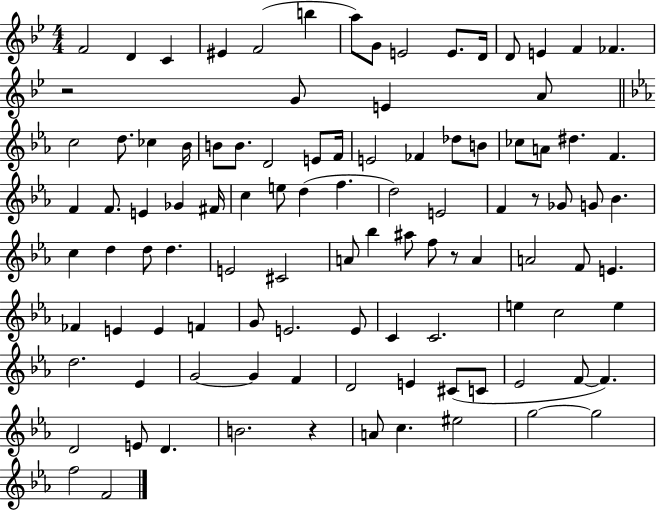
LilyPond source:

{
  \clef treble
  \numericTimeSignature
  \time 4/4
  \key bes \major
  f'2 d'4 c'4 | eis'4 f'2( b''4 | a''8) g'8 e'2 e'8. d'16 | d'8 e'4 f'4 fes'4. | \break r2 g'8 e'4 a'8 | \bar "||" \break \key ees \major c''2 d''8. ces''4 bes'16 | b'8 b'8. d'2 e'8 f'16 | e'2 fes'4 des''8 b'8 | ces''8 a'8 dis''4. f'4. | \break f'4 f'8. e'4 ges'4 fis'16 | c''4 e''8 d''4( f''4. | d''2) e'2 | f'4 r8 ges'8 g'8 bes'4. | \break c''4 d''4 d''8 d''4. | e'2 cis'2 | a'8 bes''4 ais''8 f''8 r8 a'4 | a'2 f'8 e'4. | \break fes'4 e'4 e'4 f'4 | g'8 e'2. e'8 | c'4 c'2. | e''4 c''2 e''4 | \break d''2. ees'4 | g'2~ g'4 f'4 | d'2 e'4 cis'8( c'8 | ees'2 f'8~ f'4.) | \break d'2 e'8 d'4. | b'2. r4 | a'8 c''4. eis''2 | g''2~ g''2 | \break f''2 f'2 | \bar "|."
}